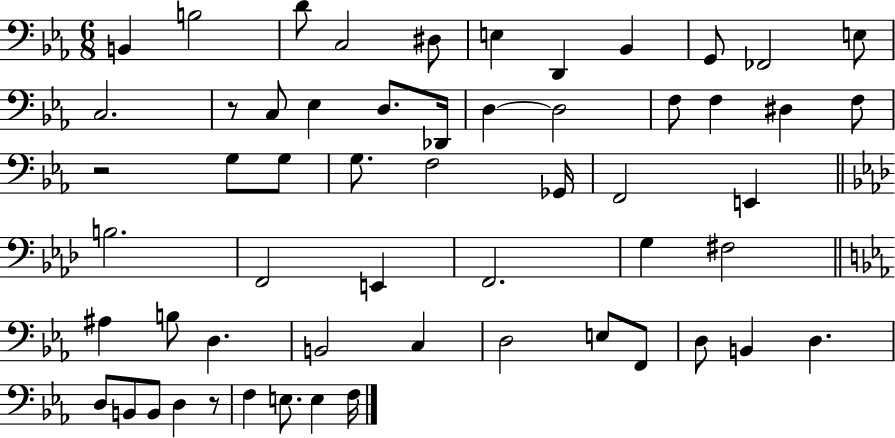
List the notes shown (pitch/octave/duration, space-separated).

B2/q B3/h D4/e C3/h D#3/e E3/q D2/q Bb2/q G2/e Fb2/h E3/e C3/h. R/e C3/e Eb3/q D3/e. Db2/s D3/q D3/h F3/e F3/q D#3/q F3/e R/h G3/e G3/e G3/e. F3/h Gb2/s F2/h E2/q B3/h. F2/h E2/q F2/h. G3/q F#3/h A#3/q B3/e D3/q. B2/h C3/q D3/h E3/e F2/e D3/e B2/q D3/q. D3/e B2/e B2/e D3/q R/e F3/q E3/e. E3/q F3/s